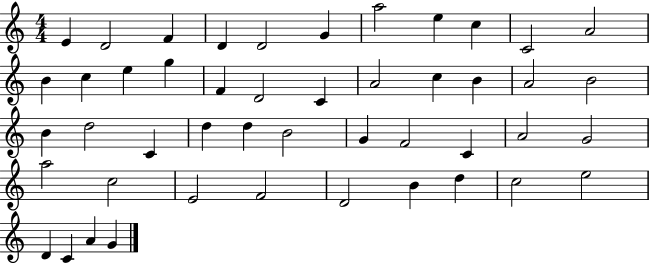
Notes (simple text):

E4/q D4/h F4/q D4/q D4/h G4/q A5/h E5/q C5/q C4/h A4/h B4/q C5/q E5/q G5/q F4/q D4/h C4/q A4/h C5/q B4/q A4/h B4/h B4/q D5/h C4/q D5/q D5/q B4/h G4/q F4/h C4/q A4/h G4/h A5/h C5/h E4/h F4/h D4/h B4/q D5/q C5/h E5/h D4/q C4/q A4/q G4/q